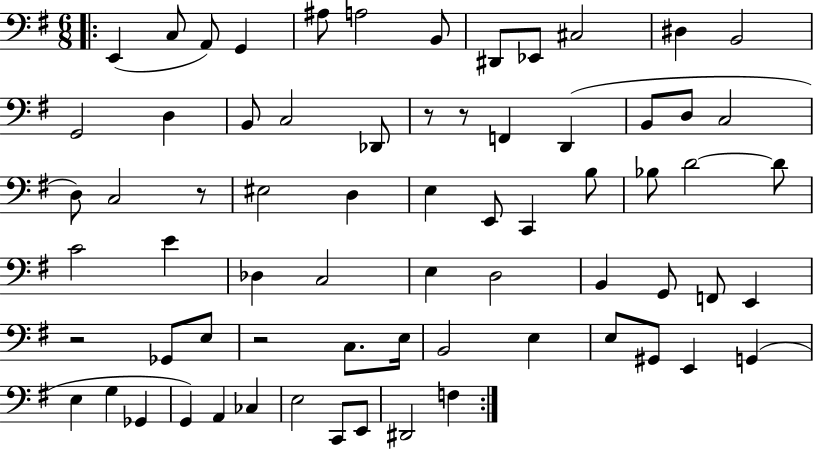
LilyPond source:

{
  \clef bass
  \numericTimeSignature
  \time 6/8
  \key g \major
  \repeat volta 2 { \bar ".|:" e,4( c8 a,8) g,4 | ais8 a2 b,8 | dis,8 ees,8 cis2 | dis4 b,2 | \break g,2 d4 | b,8 c2 des,8 | r8 r8 f,4 d,4( | b,8 d8 c2 | \break d8) c2 r8 | eis2 d4 | e4 e,8 c,4 b8 | bes8 d'2~ d'8 | \break c'2 e'4 | des4 c2 | e4 d2 | b,4 g,8 f,8 e,4 | \break r2 ges,8 e8 | r2 c8. e16 | b,2 e4 | e8 gis,8 e,4 g,4( | \break e4 g4 ges,4 | g,4) a,4 ces4 | e2 c,8 e,8 | dis,2 f4 | \break }
}